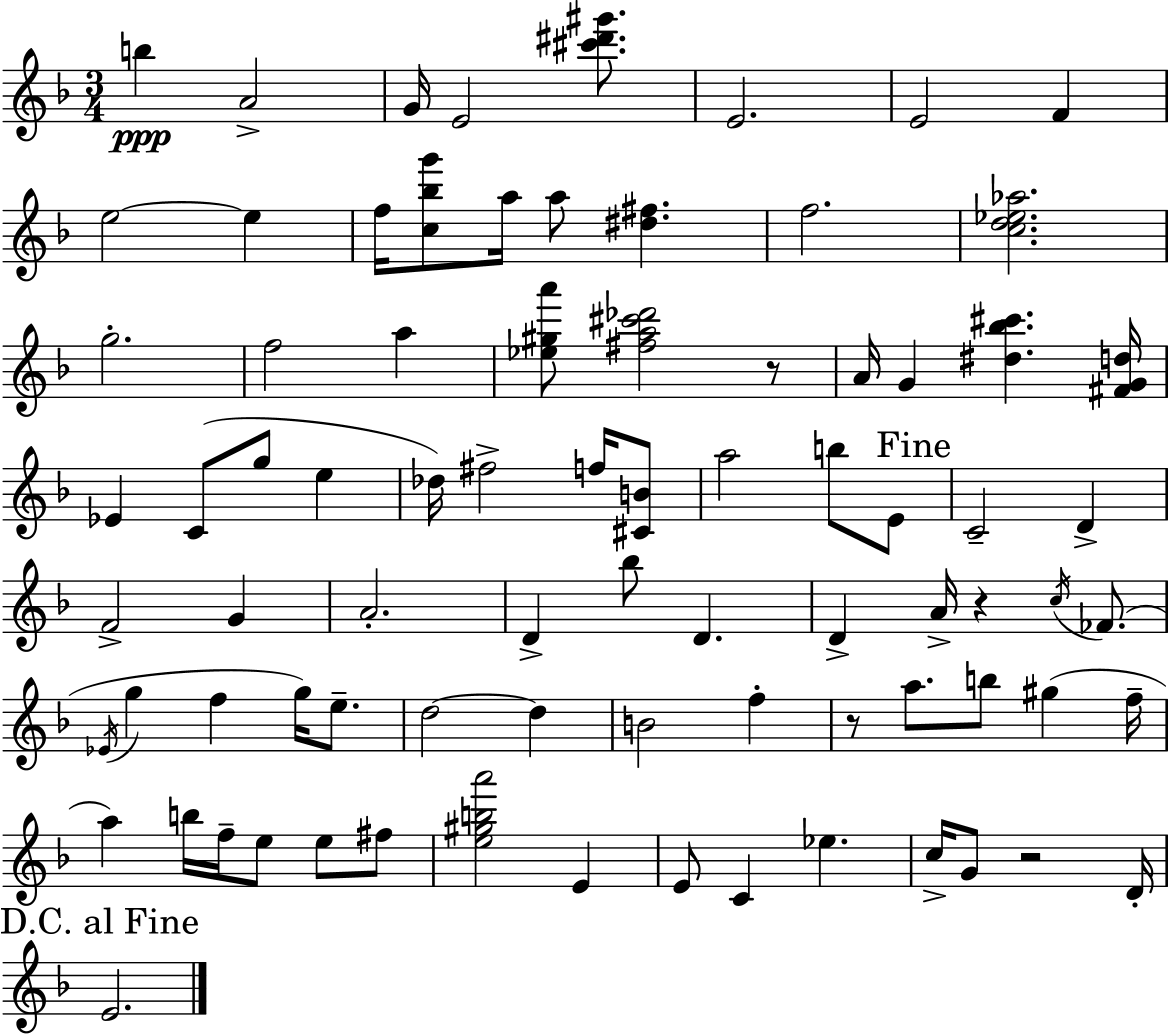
B5/q A4/h G4/s E4/h [C#6,D#6,G#6]/e. E4/h. E4/h F4/q E5/h E5/q F5/s [C5,Bb5,G6]/e A5/s A5/e [D#5,F#5]/q. F5/h. [C5,D5,Eb5,Ab5]/h. G5/h. F5/h A5/q [Eb5,G#5,A6]/e [F#5,A5,C#6,Db6]/h R/e A4/s G4/q [D#5,Bb5,C#6]/q. [F#4,G4,D5]/s Eb4/q C4/e G5/e E5/q Db5/s F#5/h F5/s [C#4,B4]/e A5/h B5/e E4/e C4/h D4/q F4/h G4/q A4/h. D4/q Bb5/e D4/q. D4/q A4/s R/q {C5/s} Fb4/e. {Eb4/s} G5/q F5/q G5/s E5/e. D5/h D5/q B4/h F5/q R/e A5/e. B5/e G#5/q F5/s A5/q B5/s F5/s E5/e E5/e F#5/e [E5,G#5,B5,A6]/h E4/q E4/e C4/q Eb5/q. C5/s G4/e R/h D4/s E4/h.